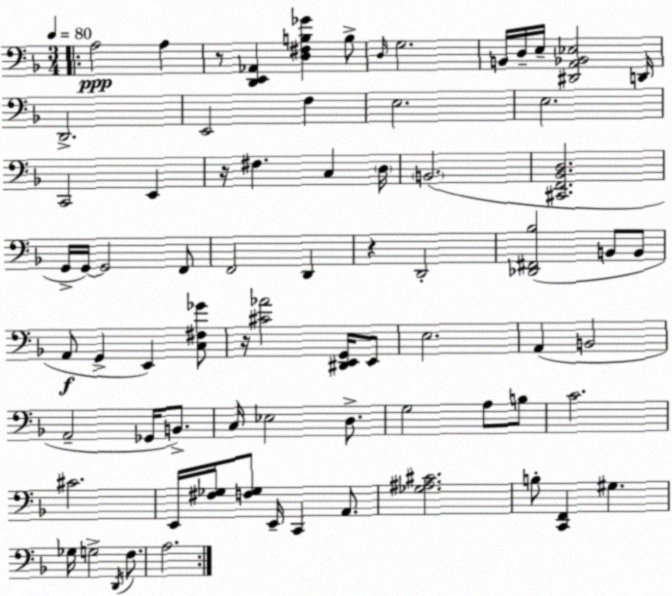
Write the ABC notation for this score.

X:1
T:
M:3/4
L:1/8
Q:1/4=80
K:Dm clef=bass
|: !ppp!A,4 A,2 | z [D,,E,,_A,,]2 [D,^F,=B,_G]2 !accent!=B, | {D,/2} G,6 | =B,,/2 !tenuto!D,/2 !tenuto!E,/2 [^D,,A,,_B,,_E,]4 =D,,/2 |
!accent!D,,6 | E,,4 F,2 | E,6 | E,6 |
C,,4 E,,2 | z/2 ^F,3 C,2 D,/2 | (=B,,6 | [^C,,F,,B,,D,]6 |
!accent!G,,/2 G,,/2-) G,,4 F,, | F,,4 D,,2 | z2 .D,,4 | ([_D,,^F,,B,]4 =B,, =B,, |
!f!A,, !accent!G,,2 E,,2) [C,^F,_G] | z/2 [^C_A]4 [^D,,E,,G,,]/2 E,, | E,6 | (A,,2 =B,,4 |
!tenuto!A,,4 _G,,/2 !accent!=B,,3/2) | C,/2 _E,4 !accent!D,3/2 | G,4 A, =B, | C6 |
^C6 | E,,/2 [^F,_G,]/2 [=F,_G,] !tenuto!E,,/2 C,,2 A,,3/2 | [_G,^A,^C]6 | .=B, [C,,F,,]2 ^G,3 |
_G,/2 !accent!=G,4 {/D,,/2} F,3/2 | A,6 :|